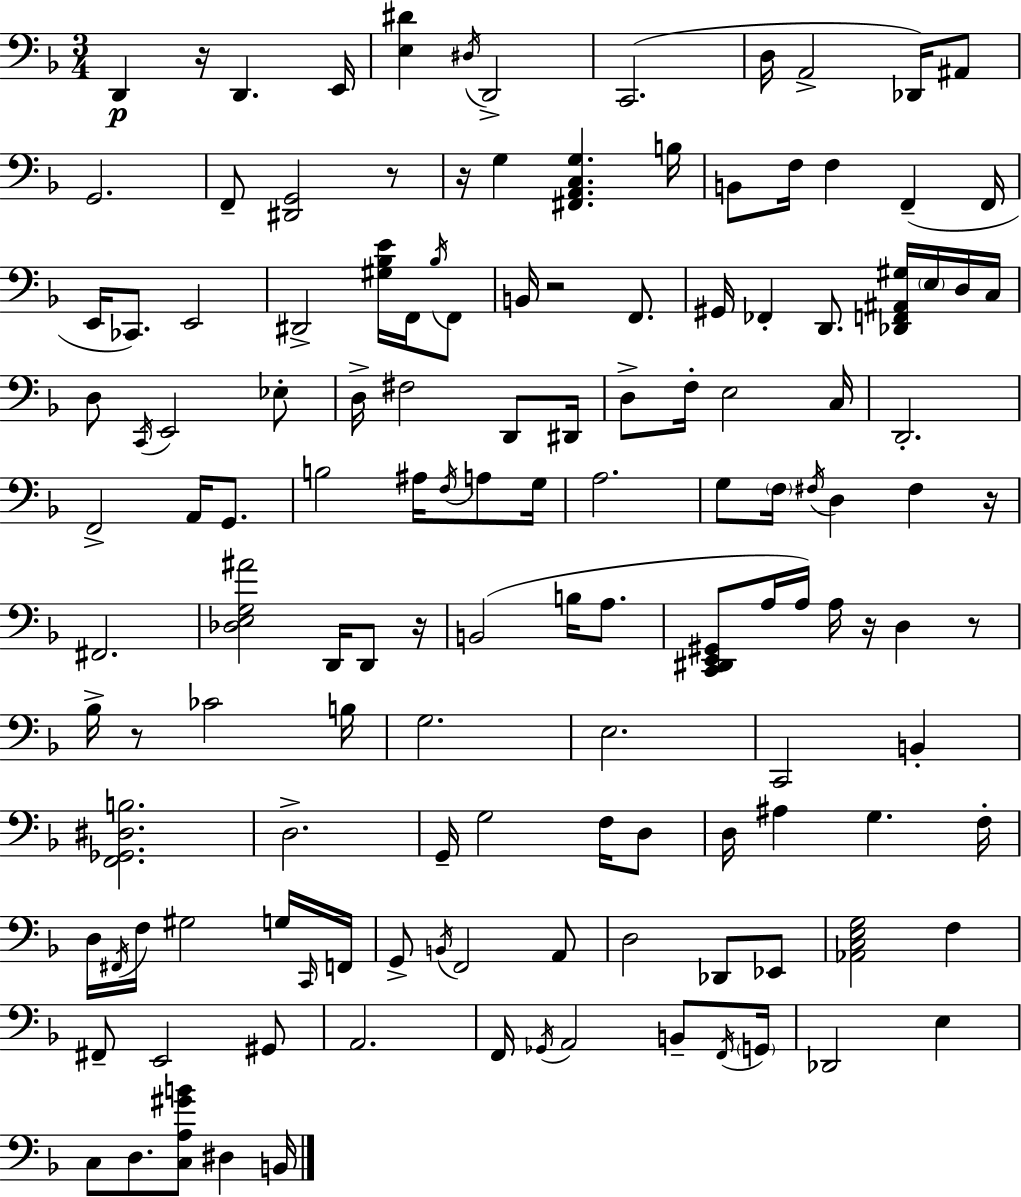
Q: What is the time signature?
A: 3/4